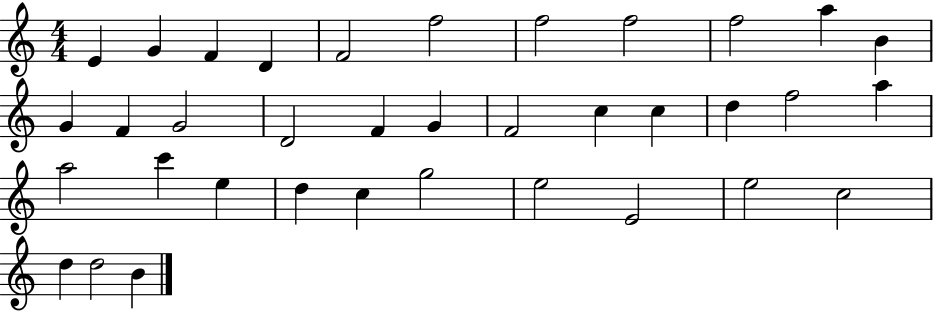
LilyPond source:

{
  \clef treble
  \numericTimeSignature
  \time 4/4
  \key c \major
  e'4 g'4 f'4 d'4 | f'2 f''2 | f''2 f''2 | f''2 a''4 b'4 | \break g'4 f'4 g'2 | d'2 f'4 g'4 | f'2 c''4 c''4 | d''4 f''2 a''4 | \break a''2 c'''4 e''4 | d''4 c''4 g''2 | e''2 e'2 | e''2 c''2 | \break d''4 d''2 b'4 | \bar "|."
}